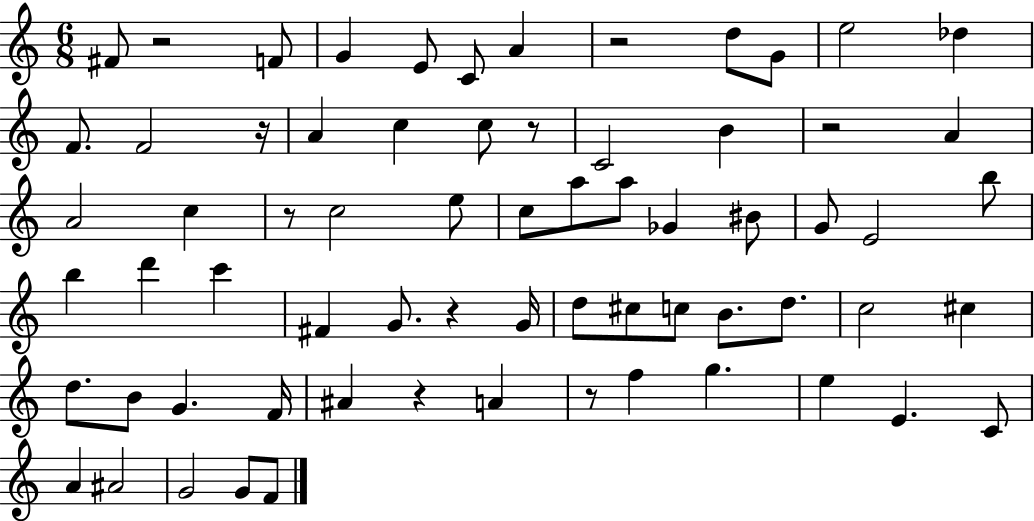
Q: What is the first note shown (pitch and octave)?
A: F#4